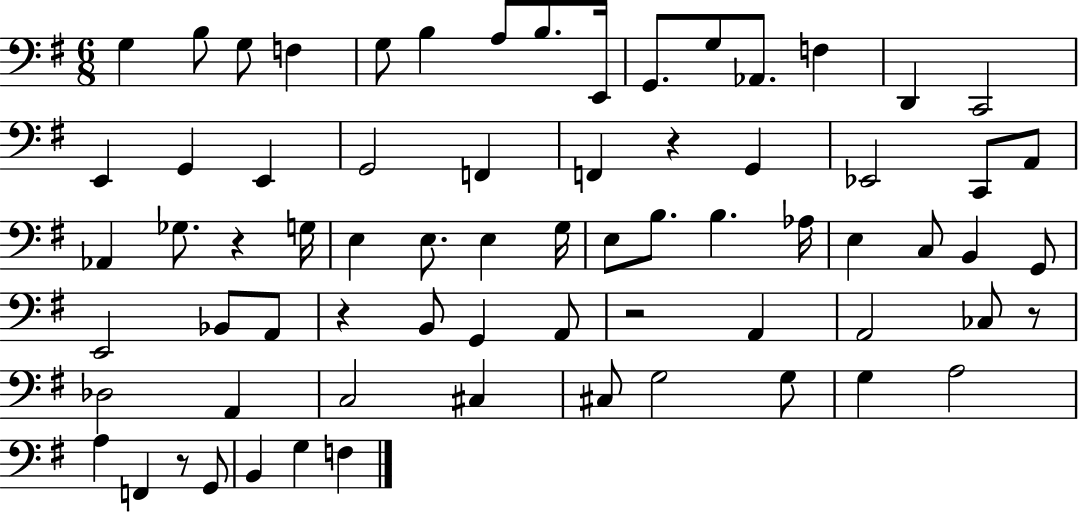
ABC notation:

X:1
T:
M:6/8
L:1/8
K:G clef=bass
G,2 B, G, =F,2 | G, B,2 A, B,3/2 E,,/2 | G,,3/2 G, _A,,3/2 =F,2 | D,,2 C,,4 |
E,,2 G,,2 E,,2 | G,,4 =F,,2 | =F,,2 z2 G,,2 | _E,,4 C,, A,, |
_A,,2 _G,3/2 z2 =G,/2 | E,2 E,3/2 E,2 G,/2 | E, B,3/2 B,3 _A,/2 | E,2 C, B,,2 G,, |
E,,4 _B,, A,, | z2 B,, G,,2 A,, | z4 A,,2 | A,,4 _C, z |
_D,4 A,,2 | C,4 ^C,2 | ^C, G,4 G, | G,2 A,4 |
A,2 =F,,2 z G,, | B,,2 G,2 =F,2 |]